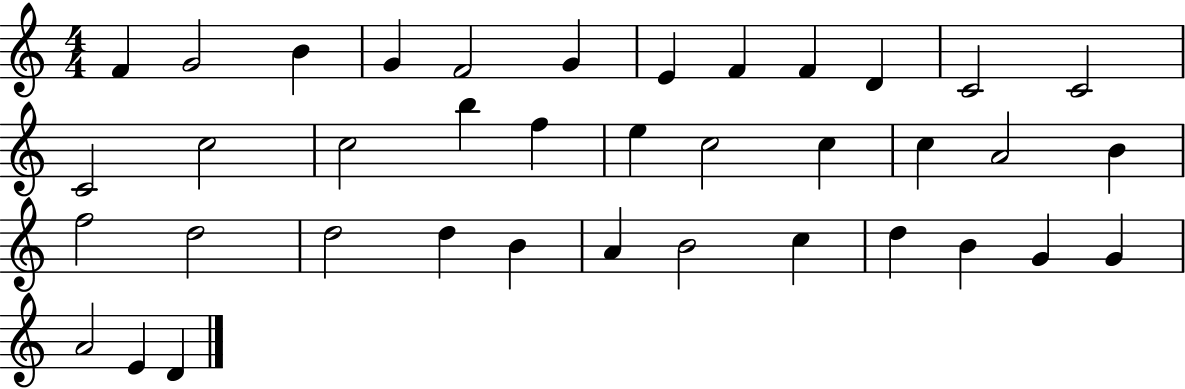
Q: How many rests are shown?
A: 0